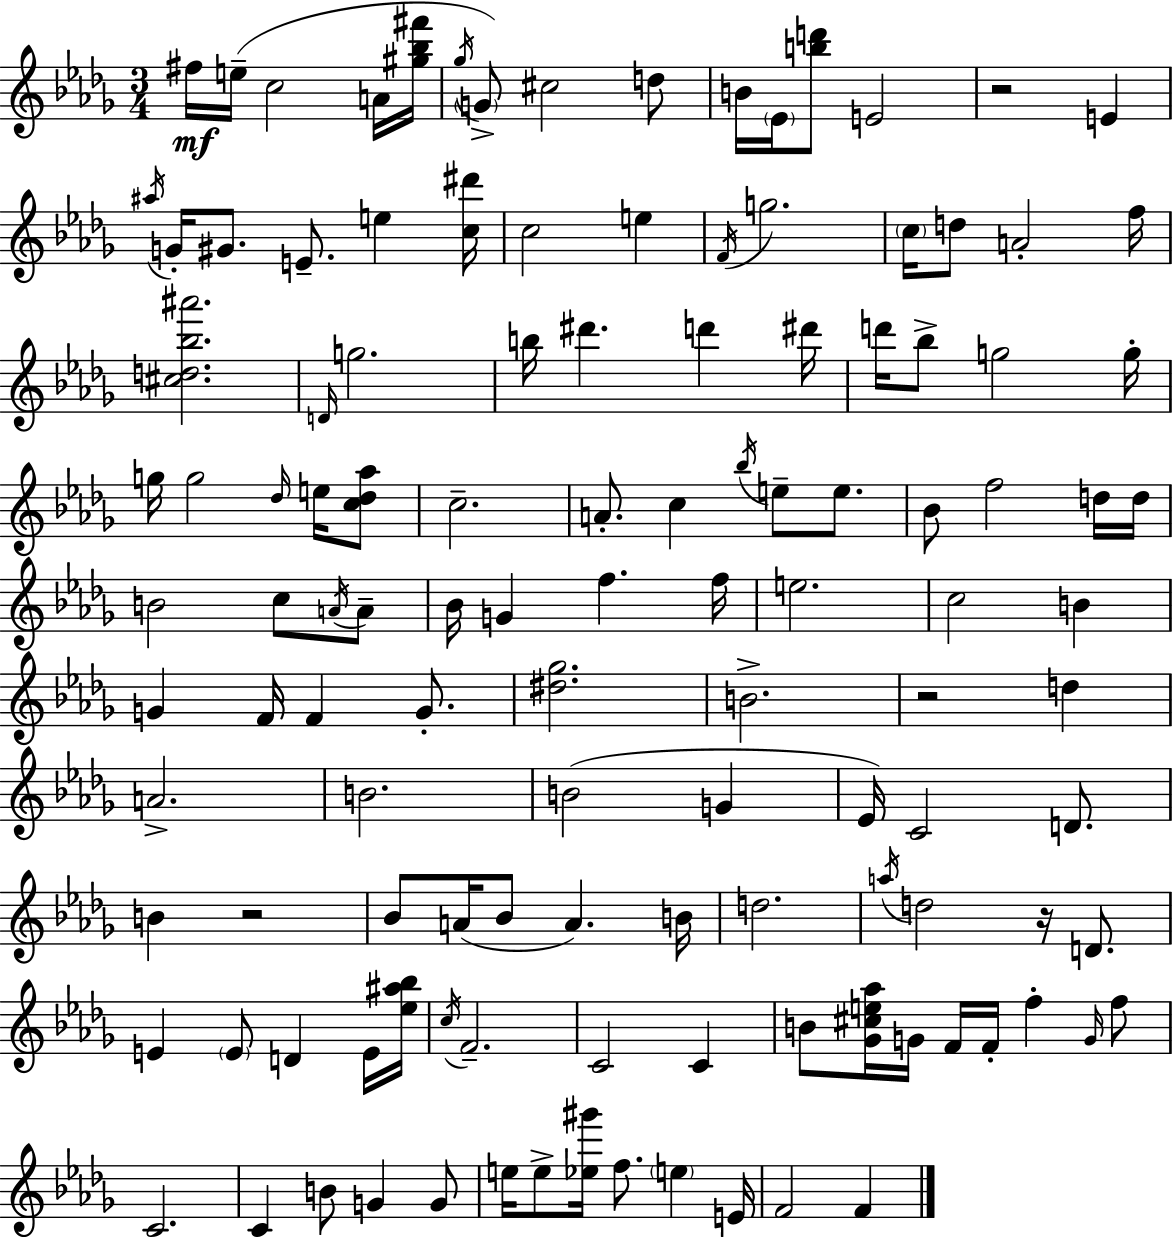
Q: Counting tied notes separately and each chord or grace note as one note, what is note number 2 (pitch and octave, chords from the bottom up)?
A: E5